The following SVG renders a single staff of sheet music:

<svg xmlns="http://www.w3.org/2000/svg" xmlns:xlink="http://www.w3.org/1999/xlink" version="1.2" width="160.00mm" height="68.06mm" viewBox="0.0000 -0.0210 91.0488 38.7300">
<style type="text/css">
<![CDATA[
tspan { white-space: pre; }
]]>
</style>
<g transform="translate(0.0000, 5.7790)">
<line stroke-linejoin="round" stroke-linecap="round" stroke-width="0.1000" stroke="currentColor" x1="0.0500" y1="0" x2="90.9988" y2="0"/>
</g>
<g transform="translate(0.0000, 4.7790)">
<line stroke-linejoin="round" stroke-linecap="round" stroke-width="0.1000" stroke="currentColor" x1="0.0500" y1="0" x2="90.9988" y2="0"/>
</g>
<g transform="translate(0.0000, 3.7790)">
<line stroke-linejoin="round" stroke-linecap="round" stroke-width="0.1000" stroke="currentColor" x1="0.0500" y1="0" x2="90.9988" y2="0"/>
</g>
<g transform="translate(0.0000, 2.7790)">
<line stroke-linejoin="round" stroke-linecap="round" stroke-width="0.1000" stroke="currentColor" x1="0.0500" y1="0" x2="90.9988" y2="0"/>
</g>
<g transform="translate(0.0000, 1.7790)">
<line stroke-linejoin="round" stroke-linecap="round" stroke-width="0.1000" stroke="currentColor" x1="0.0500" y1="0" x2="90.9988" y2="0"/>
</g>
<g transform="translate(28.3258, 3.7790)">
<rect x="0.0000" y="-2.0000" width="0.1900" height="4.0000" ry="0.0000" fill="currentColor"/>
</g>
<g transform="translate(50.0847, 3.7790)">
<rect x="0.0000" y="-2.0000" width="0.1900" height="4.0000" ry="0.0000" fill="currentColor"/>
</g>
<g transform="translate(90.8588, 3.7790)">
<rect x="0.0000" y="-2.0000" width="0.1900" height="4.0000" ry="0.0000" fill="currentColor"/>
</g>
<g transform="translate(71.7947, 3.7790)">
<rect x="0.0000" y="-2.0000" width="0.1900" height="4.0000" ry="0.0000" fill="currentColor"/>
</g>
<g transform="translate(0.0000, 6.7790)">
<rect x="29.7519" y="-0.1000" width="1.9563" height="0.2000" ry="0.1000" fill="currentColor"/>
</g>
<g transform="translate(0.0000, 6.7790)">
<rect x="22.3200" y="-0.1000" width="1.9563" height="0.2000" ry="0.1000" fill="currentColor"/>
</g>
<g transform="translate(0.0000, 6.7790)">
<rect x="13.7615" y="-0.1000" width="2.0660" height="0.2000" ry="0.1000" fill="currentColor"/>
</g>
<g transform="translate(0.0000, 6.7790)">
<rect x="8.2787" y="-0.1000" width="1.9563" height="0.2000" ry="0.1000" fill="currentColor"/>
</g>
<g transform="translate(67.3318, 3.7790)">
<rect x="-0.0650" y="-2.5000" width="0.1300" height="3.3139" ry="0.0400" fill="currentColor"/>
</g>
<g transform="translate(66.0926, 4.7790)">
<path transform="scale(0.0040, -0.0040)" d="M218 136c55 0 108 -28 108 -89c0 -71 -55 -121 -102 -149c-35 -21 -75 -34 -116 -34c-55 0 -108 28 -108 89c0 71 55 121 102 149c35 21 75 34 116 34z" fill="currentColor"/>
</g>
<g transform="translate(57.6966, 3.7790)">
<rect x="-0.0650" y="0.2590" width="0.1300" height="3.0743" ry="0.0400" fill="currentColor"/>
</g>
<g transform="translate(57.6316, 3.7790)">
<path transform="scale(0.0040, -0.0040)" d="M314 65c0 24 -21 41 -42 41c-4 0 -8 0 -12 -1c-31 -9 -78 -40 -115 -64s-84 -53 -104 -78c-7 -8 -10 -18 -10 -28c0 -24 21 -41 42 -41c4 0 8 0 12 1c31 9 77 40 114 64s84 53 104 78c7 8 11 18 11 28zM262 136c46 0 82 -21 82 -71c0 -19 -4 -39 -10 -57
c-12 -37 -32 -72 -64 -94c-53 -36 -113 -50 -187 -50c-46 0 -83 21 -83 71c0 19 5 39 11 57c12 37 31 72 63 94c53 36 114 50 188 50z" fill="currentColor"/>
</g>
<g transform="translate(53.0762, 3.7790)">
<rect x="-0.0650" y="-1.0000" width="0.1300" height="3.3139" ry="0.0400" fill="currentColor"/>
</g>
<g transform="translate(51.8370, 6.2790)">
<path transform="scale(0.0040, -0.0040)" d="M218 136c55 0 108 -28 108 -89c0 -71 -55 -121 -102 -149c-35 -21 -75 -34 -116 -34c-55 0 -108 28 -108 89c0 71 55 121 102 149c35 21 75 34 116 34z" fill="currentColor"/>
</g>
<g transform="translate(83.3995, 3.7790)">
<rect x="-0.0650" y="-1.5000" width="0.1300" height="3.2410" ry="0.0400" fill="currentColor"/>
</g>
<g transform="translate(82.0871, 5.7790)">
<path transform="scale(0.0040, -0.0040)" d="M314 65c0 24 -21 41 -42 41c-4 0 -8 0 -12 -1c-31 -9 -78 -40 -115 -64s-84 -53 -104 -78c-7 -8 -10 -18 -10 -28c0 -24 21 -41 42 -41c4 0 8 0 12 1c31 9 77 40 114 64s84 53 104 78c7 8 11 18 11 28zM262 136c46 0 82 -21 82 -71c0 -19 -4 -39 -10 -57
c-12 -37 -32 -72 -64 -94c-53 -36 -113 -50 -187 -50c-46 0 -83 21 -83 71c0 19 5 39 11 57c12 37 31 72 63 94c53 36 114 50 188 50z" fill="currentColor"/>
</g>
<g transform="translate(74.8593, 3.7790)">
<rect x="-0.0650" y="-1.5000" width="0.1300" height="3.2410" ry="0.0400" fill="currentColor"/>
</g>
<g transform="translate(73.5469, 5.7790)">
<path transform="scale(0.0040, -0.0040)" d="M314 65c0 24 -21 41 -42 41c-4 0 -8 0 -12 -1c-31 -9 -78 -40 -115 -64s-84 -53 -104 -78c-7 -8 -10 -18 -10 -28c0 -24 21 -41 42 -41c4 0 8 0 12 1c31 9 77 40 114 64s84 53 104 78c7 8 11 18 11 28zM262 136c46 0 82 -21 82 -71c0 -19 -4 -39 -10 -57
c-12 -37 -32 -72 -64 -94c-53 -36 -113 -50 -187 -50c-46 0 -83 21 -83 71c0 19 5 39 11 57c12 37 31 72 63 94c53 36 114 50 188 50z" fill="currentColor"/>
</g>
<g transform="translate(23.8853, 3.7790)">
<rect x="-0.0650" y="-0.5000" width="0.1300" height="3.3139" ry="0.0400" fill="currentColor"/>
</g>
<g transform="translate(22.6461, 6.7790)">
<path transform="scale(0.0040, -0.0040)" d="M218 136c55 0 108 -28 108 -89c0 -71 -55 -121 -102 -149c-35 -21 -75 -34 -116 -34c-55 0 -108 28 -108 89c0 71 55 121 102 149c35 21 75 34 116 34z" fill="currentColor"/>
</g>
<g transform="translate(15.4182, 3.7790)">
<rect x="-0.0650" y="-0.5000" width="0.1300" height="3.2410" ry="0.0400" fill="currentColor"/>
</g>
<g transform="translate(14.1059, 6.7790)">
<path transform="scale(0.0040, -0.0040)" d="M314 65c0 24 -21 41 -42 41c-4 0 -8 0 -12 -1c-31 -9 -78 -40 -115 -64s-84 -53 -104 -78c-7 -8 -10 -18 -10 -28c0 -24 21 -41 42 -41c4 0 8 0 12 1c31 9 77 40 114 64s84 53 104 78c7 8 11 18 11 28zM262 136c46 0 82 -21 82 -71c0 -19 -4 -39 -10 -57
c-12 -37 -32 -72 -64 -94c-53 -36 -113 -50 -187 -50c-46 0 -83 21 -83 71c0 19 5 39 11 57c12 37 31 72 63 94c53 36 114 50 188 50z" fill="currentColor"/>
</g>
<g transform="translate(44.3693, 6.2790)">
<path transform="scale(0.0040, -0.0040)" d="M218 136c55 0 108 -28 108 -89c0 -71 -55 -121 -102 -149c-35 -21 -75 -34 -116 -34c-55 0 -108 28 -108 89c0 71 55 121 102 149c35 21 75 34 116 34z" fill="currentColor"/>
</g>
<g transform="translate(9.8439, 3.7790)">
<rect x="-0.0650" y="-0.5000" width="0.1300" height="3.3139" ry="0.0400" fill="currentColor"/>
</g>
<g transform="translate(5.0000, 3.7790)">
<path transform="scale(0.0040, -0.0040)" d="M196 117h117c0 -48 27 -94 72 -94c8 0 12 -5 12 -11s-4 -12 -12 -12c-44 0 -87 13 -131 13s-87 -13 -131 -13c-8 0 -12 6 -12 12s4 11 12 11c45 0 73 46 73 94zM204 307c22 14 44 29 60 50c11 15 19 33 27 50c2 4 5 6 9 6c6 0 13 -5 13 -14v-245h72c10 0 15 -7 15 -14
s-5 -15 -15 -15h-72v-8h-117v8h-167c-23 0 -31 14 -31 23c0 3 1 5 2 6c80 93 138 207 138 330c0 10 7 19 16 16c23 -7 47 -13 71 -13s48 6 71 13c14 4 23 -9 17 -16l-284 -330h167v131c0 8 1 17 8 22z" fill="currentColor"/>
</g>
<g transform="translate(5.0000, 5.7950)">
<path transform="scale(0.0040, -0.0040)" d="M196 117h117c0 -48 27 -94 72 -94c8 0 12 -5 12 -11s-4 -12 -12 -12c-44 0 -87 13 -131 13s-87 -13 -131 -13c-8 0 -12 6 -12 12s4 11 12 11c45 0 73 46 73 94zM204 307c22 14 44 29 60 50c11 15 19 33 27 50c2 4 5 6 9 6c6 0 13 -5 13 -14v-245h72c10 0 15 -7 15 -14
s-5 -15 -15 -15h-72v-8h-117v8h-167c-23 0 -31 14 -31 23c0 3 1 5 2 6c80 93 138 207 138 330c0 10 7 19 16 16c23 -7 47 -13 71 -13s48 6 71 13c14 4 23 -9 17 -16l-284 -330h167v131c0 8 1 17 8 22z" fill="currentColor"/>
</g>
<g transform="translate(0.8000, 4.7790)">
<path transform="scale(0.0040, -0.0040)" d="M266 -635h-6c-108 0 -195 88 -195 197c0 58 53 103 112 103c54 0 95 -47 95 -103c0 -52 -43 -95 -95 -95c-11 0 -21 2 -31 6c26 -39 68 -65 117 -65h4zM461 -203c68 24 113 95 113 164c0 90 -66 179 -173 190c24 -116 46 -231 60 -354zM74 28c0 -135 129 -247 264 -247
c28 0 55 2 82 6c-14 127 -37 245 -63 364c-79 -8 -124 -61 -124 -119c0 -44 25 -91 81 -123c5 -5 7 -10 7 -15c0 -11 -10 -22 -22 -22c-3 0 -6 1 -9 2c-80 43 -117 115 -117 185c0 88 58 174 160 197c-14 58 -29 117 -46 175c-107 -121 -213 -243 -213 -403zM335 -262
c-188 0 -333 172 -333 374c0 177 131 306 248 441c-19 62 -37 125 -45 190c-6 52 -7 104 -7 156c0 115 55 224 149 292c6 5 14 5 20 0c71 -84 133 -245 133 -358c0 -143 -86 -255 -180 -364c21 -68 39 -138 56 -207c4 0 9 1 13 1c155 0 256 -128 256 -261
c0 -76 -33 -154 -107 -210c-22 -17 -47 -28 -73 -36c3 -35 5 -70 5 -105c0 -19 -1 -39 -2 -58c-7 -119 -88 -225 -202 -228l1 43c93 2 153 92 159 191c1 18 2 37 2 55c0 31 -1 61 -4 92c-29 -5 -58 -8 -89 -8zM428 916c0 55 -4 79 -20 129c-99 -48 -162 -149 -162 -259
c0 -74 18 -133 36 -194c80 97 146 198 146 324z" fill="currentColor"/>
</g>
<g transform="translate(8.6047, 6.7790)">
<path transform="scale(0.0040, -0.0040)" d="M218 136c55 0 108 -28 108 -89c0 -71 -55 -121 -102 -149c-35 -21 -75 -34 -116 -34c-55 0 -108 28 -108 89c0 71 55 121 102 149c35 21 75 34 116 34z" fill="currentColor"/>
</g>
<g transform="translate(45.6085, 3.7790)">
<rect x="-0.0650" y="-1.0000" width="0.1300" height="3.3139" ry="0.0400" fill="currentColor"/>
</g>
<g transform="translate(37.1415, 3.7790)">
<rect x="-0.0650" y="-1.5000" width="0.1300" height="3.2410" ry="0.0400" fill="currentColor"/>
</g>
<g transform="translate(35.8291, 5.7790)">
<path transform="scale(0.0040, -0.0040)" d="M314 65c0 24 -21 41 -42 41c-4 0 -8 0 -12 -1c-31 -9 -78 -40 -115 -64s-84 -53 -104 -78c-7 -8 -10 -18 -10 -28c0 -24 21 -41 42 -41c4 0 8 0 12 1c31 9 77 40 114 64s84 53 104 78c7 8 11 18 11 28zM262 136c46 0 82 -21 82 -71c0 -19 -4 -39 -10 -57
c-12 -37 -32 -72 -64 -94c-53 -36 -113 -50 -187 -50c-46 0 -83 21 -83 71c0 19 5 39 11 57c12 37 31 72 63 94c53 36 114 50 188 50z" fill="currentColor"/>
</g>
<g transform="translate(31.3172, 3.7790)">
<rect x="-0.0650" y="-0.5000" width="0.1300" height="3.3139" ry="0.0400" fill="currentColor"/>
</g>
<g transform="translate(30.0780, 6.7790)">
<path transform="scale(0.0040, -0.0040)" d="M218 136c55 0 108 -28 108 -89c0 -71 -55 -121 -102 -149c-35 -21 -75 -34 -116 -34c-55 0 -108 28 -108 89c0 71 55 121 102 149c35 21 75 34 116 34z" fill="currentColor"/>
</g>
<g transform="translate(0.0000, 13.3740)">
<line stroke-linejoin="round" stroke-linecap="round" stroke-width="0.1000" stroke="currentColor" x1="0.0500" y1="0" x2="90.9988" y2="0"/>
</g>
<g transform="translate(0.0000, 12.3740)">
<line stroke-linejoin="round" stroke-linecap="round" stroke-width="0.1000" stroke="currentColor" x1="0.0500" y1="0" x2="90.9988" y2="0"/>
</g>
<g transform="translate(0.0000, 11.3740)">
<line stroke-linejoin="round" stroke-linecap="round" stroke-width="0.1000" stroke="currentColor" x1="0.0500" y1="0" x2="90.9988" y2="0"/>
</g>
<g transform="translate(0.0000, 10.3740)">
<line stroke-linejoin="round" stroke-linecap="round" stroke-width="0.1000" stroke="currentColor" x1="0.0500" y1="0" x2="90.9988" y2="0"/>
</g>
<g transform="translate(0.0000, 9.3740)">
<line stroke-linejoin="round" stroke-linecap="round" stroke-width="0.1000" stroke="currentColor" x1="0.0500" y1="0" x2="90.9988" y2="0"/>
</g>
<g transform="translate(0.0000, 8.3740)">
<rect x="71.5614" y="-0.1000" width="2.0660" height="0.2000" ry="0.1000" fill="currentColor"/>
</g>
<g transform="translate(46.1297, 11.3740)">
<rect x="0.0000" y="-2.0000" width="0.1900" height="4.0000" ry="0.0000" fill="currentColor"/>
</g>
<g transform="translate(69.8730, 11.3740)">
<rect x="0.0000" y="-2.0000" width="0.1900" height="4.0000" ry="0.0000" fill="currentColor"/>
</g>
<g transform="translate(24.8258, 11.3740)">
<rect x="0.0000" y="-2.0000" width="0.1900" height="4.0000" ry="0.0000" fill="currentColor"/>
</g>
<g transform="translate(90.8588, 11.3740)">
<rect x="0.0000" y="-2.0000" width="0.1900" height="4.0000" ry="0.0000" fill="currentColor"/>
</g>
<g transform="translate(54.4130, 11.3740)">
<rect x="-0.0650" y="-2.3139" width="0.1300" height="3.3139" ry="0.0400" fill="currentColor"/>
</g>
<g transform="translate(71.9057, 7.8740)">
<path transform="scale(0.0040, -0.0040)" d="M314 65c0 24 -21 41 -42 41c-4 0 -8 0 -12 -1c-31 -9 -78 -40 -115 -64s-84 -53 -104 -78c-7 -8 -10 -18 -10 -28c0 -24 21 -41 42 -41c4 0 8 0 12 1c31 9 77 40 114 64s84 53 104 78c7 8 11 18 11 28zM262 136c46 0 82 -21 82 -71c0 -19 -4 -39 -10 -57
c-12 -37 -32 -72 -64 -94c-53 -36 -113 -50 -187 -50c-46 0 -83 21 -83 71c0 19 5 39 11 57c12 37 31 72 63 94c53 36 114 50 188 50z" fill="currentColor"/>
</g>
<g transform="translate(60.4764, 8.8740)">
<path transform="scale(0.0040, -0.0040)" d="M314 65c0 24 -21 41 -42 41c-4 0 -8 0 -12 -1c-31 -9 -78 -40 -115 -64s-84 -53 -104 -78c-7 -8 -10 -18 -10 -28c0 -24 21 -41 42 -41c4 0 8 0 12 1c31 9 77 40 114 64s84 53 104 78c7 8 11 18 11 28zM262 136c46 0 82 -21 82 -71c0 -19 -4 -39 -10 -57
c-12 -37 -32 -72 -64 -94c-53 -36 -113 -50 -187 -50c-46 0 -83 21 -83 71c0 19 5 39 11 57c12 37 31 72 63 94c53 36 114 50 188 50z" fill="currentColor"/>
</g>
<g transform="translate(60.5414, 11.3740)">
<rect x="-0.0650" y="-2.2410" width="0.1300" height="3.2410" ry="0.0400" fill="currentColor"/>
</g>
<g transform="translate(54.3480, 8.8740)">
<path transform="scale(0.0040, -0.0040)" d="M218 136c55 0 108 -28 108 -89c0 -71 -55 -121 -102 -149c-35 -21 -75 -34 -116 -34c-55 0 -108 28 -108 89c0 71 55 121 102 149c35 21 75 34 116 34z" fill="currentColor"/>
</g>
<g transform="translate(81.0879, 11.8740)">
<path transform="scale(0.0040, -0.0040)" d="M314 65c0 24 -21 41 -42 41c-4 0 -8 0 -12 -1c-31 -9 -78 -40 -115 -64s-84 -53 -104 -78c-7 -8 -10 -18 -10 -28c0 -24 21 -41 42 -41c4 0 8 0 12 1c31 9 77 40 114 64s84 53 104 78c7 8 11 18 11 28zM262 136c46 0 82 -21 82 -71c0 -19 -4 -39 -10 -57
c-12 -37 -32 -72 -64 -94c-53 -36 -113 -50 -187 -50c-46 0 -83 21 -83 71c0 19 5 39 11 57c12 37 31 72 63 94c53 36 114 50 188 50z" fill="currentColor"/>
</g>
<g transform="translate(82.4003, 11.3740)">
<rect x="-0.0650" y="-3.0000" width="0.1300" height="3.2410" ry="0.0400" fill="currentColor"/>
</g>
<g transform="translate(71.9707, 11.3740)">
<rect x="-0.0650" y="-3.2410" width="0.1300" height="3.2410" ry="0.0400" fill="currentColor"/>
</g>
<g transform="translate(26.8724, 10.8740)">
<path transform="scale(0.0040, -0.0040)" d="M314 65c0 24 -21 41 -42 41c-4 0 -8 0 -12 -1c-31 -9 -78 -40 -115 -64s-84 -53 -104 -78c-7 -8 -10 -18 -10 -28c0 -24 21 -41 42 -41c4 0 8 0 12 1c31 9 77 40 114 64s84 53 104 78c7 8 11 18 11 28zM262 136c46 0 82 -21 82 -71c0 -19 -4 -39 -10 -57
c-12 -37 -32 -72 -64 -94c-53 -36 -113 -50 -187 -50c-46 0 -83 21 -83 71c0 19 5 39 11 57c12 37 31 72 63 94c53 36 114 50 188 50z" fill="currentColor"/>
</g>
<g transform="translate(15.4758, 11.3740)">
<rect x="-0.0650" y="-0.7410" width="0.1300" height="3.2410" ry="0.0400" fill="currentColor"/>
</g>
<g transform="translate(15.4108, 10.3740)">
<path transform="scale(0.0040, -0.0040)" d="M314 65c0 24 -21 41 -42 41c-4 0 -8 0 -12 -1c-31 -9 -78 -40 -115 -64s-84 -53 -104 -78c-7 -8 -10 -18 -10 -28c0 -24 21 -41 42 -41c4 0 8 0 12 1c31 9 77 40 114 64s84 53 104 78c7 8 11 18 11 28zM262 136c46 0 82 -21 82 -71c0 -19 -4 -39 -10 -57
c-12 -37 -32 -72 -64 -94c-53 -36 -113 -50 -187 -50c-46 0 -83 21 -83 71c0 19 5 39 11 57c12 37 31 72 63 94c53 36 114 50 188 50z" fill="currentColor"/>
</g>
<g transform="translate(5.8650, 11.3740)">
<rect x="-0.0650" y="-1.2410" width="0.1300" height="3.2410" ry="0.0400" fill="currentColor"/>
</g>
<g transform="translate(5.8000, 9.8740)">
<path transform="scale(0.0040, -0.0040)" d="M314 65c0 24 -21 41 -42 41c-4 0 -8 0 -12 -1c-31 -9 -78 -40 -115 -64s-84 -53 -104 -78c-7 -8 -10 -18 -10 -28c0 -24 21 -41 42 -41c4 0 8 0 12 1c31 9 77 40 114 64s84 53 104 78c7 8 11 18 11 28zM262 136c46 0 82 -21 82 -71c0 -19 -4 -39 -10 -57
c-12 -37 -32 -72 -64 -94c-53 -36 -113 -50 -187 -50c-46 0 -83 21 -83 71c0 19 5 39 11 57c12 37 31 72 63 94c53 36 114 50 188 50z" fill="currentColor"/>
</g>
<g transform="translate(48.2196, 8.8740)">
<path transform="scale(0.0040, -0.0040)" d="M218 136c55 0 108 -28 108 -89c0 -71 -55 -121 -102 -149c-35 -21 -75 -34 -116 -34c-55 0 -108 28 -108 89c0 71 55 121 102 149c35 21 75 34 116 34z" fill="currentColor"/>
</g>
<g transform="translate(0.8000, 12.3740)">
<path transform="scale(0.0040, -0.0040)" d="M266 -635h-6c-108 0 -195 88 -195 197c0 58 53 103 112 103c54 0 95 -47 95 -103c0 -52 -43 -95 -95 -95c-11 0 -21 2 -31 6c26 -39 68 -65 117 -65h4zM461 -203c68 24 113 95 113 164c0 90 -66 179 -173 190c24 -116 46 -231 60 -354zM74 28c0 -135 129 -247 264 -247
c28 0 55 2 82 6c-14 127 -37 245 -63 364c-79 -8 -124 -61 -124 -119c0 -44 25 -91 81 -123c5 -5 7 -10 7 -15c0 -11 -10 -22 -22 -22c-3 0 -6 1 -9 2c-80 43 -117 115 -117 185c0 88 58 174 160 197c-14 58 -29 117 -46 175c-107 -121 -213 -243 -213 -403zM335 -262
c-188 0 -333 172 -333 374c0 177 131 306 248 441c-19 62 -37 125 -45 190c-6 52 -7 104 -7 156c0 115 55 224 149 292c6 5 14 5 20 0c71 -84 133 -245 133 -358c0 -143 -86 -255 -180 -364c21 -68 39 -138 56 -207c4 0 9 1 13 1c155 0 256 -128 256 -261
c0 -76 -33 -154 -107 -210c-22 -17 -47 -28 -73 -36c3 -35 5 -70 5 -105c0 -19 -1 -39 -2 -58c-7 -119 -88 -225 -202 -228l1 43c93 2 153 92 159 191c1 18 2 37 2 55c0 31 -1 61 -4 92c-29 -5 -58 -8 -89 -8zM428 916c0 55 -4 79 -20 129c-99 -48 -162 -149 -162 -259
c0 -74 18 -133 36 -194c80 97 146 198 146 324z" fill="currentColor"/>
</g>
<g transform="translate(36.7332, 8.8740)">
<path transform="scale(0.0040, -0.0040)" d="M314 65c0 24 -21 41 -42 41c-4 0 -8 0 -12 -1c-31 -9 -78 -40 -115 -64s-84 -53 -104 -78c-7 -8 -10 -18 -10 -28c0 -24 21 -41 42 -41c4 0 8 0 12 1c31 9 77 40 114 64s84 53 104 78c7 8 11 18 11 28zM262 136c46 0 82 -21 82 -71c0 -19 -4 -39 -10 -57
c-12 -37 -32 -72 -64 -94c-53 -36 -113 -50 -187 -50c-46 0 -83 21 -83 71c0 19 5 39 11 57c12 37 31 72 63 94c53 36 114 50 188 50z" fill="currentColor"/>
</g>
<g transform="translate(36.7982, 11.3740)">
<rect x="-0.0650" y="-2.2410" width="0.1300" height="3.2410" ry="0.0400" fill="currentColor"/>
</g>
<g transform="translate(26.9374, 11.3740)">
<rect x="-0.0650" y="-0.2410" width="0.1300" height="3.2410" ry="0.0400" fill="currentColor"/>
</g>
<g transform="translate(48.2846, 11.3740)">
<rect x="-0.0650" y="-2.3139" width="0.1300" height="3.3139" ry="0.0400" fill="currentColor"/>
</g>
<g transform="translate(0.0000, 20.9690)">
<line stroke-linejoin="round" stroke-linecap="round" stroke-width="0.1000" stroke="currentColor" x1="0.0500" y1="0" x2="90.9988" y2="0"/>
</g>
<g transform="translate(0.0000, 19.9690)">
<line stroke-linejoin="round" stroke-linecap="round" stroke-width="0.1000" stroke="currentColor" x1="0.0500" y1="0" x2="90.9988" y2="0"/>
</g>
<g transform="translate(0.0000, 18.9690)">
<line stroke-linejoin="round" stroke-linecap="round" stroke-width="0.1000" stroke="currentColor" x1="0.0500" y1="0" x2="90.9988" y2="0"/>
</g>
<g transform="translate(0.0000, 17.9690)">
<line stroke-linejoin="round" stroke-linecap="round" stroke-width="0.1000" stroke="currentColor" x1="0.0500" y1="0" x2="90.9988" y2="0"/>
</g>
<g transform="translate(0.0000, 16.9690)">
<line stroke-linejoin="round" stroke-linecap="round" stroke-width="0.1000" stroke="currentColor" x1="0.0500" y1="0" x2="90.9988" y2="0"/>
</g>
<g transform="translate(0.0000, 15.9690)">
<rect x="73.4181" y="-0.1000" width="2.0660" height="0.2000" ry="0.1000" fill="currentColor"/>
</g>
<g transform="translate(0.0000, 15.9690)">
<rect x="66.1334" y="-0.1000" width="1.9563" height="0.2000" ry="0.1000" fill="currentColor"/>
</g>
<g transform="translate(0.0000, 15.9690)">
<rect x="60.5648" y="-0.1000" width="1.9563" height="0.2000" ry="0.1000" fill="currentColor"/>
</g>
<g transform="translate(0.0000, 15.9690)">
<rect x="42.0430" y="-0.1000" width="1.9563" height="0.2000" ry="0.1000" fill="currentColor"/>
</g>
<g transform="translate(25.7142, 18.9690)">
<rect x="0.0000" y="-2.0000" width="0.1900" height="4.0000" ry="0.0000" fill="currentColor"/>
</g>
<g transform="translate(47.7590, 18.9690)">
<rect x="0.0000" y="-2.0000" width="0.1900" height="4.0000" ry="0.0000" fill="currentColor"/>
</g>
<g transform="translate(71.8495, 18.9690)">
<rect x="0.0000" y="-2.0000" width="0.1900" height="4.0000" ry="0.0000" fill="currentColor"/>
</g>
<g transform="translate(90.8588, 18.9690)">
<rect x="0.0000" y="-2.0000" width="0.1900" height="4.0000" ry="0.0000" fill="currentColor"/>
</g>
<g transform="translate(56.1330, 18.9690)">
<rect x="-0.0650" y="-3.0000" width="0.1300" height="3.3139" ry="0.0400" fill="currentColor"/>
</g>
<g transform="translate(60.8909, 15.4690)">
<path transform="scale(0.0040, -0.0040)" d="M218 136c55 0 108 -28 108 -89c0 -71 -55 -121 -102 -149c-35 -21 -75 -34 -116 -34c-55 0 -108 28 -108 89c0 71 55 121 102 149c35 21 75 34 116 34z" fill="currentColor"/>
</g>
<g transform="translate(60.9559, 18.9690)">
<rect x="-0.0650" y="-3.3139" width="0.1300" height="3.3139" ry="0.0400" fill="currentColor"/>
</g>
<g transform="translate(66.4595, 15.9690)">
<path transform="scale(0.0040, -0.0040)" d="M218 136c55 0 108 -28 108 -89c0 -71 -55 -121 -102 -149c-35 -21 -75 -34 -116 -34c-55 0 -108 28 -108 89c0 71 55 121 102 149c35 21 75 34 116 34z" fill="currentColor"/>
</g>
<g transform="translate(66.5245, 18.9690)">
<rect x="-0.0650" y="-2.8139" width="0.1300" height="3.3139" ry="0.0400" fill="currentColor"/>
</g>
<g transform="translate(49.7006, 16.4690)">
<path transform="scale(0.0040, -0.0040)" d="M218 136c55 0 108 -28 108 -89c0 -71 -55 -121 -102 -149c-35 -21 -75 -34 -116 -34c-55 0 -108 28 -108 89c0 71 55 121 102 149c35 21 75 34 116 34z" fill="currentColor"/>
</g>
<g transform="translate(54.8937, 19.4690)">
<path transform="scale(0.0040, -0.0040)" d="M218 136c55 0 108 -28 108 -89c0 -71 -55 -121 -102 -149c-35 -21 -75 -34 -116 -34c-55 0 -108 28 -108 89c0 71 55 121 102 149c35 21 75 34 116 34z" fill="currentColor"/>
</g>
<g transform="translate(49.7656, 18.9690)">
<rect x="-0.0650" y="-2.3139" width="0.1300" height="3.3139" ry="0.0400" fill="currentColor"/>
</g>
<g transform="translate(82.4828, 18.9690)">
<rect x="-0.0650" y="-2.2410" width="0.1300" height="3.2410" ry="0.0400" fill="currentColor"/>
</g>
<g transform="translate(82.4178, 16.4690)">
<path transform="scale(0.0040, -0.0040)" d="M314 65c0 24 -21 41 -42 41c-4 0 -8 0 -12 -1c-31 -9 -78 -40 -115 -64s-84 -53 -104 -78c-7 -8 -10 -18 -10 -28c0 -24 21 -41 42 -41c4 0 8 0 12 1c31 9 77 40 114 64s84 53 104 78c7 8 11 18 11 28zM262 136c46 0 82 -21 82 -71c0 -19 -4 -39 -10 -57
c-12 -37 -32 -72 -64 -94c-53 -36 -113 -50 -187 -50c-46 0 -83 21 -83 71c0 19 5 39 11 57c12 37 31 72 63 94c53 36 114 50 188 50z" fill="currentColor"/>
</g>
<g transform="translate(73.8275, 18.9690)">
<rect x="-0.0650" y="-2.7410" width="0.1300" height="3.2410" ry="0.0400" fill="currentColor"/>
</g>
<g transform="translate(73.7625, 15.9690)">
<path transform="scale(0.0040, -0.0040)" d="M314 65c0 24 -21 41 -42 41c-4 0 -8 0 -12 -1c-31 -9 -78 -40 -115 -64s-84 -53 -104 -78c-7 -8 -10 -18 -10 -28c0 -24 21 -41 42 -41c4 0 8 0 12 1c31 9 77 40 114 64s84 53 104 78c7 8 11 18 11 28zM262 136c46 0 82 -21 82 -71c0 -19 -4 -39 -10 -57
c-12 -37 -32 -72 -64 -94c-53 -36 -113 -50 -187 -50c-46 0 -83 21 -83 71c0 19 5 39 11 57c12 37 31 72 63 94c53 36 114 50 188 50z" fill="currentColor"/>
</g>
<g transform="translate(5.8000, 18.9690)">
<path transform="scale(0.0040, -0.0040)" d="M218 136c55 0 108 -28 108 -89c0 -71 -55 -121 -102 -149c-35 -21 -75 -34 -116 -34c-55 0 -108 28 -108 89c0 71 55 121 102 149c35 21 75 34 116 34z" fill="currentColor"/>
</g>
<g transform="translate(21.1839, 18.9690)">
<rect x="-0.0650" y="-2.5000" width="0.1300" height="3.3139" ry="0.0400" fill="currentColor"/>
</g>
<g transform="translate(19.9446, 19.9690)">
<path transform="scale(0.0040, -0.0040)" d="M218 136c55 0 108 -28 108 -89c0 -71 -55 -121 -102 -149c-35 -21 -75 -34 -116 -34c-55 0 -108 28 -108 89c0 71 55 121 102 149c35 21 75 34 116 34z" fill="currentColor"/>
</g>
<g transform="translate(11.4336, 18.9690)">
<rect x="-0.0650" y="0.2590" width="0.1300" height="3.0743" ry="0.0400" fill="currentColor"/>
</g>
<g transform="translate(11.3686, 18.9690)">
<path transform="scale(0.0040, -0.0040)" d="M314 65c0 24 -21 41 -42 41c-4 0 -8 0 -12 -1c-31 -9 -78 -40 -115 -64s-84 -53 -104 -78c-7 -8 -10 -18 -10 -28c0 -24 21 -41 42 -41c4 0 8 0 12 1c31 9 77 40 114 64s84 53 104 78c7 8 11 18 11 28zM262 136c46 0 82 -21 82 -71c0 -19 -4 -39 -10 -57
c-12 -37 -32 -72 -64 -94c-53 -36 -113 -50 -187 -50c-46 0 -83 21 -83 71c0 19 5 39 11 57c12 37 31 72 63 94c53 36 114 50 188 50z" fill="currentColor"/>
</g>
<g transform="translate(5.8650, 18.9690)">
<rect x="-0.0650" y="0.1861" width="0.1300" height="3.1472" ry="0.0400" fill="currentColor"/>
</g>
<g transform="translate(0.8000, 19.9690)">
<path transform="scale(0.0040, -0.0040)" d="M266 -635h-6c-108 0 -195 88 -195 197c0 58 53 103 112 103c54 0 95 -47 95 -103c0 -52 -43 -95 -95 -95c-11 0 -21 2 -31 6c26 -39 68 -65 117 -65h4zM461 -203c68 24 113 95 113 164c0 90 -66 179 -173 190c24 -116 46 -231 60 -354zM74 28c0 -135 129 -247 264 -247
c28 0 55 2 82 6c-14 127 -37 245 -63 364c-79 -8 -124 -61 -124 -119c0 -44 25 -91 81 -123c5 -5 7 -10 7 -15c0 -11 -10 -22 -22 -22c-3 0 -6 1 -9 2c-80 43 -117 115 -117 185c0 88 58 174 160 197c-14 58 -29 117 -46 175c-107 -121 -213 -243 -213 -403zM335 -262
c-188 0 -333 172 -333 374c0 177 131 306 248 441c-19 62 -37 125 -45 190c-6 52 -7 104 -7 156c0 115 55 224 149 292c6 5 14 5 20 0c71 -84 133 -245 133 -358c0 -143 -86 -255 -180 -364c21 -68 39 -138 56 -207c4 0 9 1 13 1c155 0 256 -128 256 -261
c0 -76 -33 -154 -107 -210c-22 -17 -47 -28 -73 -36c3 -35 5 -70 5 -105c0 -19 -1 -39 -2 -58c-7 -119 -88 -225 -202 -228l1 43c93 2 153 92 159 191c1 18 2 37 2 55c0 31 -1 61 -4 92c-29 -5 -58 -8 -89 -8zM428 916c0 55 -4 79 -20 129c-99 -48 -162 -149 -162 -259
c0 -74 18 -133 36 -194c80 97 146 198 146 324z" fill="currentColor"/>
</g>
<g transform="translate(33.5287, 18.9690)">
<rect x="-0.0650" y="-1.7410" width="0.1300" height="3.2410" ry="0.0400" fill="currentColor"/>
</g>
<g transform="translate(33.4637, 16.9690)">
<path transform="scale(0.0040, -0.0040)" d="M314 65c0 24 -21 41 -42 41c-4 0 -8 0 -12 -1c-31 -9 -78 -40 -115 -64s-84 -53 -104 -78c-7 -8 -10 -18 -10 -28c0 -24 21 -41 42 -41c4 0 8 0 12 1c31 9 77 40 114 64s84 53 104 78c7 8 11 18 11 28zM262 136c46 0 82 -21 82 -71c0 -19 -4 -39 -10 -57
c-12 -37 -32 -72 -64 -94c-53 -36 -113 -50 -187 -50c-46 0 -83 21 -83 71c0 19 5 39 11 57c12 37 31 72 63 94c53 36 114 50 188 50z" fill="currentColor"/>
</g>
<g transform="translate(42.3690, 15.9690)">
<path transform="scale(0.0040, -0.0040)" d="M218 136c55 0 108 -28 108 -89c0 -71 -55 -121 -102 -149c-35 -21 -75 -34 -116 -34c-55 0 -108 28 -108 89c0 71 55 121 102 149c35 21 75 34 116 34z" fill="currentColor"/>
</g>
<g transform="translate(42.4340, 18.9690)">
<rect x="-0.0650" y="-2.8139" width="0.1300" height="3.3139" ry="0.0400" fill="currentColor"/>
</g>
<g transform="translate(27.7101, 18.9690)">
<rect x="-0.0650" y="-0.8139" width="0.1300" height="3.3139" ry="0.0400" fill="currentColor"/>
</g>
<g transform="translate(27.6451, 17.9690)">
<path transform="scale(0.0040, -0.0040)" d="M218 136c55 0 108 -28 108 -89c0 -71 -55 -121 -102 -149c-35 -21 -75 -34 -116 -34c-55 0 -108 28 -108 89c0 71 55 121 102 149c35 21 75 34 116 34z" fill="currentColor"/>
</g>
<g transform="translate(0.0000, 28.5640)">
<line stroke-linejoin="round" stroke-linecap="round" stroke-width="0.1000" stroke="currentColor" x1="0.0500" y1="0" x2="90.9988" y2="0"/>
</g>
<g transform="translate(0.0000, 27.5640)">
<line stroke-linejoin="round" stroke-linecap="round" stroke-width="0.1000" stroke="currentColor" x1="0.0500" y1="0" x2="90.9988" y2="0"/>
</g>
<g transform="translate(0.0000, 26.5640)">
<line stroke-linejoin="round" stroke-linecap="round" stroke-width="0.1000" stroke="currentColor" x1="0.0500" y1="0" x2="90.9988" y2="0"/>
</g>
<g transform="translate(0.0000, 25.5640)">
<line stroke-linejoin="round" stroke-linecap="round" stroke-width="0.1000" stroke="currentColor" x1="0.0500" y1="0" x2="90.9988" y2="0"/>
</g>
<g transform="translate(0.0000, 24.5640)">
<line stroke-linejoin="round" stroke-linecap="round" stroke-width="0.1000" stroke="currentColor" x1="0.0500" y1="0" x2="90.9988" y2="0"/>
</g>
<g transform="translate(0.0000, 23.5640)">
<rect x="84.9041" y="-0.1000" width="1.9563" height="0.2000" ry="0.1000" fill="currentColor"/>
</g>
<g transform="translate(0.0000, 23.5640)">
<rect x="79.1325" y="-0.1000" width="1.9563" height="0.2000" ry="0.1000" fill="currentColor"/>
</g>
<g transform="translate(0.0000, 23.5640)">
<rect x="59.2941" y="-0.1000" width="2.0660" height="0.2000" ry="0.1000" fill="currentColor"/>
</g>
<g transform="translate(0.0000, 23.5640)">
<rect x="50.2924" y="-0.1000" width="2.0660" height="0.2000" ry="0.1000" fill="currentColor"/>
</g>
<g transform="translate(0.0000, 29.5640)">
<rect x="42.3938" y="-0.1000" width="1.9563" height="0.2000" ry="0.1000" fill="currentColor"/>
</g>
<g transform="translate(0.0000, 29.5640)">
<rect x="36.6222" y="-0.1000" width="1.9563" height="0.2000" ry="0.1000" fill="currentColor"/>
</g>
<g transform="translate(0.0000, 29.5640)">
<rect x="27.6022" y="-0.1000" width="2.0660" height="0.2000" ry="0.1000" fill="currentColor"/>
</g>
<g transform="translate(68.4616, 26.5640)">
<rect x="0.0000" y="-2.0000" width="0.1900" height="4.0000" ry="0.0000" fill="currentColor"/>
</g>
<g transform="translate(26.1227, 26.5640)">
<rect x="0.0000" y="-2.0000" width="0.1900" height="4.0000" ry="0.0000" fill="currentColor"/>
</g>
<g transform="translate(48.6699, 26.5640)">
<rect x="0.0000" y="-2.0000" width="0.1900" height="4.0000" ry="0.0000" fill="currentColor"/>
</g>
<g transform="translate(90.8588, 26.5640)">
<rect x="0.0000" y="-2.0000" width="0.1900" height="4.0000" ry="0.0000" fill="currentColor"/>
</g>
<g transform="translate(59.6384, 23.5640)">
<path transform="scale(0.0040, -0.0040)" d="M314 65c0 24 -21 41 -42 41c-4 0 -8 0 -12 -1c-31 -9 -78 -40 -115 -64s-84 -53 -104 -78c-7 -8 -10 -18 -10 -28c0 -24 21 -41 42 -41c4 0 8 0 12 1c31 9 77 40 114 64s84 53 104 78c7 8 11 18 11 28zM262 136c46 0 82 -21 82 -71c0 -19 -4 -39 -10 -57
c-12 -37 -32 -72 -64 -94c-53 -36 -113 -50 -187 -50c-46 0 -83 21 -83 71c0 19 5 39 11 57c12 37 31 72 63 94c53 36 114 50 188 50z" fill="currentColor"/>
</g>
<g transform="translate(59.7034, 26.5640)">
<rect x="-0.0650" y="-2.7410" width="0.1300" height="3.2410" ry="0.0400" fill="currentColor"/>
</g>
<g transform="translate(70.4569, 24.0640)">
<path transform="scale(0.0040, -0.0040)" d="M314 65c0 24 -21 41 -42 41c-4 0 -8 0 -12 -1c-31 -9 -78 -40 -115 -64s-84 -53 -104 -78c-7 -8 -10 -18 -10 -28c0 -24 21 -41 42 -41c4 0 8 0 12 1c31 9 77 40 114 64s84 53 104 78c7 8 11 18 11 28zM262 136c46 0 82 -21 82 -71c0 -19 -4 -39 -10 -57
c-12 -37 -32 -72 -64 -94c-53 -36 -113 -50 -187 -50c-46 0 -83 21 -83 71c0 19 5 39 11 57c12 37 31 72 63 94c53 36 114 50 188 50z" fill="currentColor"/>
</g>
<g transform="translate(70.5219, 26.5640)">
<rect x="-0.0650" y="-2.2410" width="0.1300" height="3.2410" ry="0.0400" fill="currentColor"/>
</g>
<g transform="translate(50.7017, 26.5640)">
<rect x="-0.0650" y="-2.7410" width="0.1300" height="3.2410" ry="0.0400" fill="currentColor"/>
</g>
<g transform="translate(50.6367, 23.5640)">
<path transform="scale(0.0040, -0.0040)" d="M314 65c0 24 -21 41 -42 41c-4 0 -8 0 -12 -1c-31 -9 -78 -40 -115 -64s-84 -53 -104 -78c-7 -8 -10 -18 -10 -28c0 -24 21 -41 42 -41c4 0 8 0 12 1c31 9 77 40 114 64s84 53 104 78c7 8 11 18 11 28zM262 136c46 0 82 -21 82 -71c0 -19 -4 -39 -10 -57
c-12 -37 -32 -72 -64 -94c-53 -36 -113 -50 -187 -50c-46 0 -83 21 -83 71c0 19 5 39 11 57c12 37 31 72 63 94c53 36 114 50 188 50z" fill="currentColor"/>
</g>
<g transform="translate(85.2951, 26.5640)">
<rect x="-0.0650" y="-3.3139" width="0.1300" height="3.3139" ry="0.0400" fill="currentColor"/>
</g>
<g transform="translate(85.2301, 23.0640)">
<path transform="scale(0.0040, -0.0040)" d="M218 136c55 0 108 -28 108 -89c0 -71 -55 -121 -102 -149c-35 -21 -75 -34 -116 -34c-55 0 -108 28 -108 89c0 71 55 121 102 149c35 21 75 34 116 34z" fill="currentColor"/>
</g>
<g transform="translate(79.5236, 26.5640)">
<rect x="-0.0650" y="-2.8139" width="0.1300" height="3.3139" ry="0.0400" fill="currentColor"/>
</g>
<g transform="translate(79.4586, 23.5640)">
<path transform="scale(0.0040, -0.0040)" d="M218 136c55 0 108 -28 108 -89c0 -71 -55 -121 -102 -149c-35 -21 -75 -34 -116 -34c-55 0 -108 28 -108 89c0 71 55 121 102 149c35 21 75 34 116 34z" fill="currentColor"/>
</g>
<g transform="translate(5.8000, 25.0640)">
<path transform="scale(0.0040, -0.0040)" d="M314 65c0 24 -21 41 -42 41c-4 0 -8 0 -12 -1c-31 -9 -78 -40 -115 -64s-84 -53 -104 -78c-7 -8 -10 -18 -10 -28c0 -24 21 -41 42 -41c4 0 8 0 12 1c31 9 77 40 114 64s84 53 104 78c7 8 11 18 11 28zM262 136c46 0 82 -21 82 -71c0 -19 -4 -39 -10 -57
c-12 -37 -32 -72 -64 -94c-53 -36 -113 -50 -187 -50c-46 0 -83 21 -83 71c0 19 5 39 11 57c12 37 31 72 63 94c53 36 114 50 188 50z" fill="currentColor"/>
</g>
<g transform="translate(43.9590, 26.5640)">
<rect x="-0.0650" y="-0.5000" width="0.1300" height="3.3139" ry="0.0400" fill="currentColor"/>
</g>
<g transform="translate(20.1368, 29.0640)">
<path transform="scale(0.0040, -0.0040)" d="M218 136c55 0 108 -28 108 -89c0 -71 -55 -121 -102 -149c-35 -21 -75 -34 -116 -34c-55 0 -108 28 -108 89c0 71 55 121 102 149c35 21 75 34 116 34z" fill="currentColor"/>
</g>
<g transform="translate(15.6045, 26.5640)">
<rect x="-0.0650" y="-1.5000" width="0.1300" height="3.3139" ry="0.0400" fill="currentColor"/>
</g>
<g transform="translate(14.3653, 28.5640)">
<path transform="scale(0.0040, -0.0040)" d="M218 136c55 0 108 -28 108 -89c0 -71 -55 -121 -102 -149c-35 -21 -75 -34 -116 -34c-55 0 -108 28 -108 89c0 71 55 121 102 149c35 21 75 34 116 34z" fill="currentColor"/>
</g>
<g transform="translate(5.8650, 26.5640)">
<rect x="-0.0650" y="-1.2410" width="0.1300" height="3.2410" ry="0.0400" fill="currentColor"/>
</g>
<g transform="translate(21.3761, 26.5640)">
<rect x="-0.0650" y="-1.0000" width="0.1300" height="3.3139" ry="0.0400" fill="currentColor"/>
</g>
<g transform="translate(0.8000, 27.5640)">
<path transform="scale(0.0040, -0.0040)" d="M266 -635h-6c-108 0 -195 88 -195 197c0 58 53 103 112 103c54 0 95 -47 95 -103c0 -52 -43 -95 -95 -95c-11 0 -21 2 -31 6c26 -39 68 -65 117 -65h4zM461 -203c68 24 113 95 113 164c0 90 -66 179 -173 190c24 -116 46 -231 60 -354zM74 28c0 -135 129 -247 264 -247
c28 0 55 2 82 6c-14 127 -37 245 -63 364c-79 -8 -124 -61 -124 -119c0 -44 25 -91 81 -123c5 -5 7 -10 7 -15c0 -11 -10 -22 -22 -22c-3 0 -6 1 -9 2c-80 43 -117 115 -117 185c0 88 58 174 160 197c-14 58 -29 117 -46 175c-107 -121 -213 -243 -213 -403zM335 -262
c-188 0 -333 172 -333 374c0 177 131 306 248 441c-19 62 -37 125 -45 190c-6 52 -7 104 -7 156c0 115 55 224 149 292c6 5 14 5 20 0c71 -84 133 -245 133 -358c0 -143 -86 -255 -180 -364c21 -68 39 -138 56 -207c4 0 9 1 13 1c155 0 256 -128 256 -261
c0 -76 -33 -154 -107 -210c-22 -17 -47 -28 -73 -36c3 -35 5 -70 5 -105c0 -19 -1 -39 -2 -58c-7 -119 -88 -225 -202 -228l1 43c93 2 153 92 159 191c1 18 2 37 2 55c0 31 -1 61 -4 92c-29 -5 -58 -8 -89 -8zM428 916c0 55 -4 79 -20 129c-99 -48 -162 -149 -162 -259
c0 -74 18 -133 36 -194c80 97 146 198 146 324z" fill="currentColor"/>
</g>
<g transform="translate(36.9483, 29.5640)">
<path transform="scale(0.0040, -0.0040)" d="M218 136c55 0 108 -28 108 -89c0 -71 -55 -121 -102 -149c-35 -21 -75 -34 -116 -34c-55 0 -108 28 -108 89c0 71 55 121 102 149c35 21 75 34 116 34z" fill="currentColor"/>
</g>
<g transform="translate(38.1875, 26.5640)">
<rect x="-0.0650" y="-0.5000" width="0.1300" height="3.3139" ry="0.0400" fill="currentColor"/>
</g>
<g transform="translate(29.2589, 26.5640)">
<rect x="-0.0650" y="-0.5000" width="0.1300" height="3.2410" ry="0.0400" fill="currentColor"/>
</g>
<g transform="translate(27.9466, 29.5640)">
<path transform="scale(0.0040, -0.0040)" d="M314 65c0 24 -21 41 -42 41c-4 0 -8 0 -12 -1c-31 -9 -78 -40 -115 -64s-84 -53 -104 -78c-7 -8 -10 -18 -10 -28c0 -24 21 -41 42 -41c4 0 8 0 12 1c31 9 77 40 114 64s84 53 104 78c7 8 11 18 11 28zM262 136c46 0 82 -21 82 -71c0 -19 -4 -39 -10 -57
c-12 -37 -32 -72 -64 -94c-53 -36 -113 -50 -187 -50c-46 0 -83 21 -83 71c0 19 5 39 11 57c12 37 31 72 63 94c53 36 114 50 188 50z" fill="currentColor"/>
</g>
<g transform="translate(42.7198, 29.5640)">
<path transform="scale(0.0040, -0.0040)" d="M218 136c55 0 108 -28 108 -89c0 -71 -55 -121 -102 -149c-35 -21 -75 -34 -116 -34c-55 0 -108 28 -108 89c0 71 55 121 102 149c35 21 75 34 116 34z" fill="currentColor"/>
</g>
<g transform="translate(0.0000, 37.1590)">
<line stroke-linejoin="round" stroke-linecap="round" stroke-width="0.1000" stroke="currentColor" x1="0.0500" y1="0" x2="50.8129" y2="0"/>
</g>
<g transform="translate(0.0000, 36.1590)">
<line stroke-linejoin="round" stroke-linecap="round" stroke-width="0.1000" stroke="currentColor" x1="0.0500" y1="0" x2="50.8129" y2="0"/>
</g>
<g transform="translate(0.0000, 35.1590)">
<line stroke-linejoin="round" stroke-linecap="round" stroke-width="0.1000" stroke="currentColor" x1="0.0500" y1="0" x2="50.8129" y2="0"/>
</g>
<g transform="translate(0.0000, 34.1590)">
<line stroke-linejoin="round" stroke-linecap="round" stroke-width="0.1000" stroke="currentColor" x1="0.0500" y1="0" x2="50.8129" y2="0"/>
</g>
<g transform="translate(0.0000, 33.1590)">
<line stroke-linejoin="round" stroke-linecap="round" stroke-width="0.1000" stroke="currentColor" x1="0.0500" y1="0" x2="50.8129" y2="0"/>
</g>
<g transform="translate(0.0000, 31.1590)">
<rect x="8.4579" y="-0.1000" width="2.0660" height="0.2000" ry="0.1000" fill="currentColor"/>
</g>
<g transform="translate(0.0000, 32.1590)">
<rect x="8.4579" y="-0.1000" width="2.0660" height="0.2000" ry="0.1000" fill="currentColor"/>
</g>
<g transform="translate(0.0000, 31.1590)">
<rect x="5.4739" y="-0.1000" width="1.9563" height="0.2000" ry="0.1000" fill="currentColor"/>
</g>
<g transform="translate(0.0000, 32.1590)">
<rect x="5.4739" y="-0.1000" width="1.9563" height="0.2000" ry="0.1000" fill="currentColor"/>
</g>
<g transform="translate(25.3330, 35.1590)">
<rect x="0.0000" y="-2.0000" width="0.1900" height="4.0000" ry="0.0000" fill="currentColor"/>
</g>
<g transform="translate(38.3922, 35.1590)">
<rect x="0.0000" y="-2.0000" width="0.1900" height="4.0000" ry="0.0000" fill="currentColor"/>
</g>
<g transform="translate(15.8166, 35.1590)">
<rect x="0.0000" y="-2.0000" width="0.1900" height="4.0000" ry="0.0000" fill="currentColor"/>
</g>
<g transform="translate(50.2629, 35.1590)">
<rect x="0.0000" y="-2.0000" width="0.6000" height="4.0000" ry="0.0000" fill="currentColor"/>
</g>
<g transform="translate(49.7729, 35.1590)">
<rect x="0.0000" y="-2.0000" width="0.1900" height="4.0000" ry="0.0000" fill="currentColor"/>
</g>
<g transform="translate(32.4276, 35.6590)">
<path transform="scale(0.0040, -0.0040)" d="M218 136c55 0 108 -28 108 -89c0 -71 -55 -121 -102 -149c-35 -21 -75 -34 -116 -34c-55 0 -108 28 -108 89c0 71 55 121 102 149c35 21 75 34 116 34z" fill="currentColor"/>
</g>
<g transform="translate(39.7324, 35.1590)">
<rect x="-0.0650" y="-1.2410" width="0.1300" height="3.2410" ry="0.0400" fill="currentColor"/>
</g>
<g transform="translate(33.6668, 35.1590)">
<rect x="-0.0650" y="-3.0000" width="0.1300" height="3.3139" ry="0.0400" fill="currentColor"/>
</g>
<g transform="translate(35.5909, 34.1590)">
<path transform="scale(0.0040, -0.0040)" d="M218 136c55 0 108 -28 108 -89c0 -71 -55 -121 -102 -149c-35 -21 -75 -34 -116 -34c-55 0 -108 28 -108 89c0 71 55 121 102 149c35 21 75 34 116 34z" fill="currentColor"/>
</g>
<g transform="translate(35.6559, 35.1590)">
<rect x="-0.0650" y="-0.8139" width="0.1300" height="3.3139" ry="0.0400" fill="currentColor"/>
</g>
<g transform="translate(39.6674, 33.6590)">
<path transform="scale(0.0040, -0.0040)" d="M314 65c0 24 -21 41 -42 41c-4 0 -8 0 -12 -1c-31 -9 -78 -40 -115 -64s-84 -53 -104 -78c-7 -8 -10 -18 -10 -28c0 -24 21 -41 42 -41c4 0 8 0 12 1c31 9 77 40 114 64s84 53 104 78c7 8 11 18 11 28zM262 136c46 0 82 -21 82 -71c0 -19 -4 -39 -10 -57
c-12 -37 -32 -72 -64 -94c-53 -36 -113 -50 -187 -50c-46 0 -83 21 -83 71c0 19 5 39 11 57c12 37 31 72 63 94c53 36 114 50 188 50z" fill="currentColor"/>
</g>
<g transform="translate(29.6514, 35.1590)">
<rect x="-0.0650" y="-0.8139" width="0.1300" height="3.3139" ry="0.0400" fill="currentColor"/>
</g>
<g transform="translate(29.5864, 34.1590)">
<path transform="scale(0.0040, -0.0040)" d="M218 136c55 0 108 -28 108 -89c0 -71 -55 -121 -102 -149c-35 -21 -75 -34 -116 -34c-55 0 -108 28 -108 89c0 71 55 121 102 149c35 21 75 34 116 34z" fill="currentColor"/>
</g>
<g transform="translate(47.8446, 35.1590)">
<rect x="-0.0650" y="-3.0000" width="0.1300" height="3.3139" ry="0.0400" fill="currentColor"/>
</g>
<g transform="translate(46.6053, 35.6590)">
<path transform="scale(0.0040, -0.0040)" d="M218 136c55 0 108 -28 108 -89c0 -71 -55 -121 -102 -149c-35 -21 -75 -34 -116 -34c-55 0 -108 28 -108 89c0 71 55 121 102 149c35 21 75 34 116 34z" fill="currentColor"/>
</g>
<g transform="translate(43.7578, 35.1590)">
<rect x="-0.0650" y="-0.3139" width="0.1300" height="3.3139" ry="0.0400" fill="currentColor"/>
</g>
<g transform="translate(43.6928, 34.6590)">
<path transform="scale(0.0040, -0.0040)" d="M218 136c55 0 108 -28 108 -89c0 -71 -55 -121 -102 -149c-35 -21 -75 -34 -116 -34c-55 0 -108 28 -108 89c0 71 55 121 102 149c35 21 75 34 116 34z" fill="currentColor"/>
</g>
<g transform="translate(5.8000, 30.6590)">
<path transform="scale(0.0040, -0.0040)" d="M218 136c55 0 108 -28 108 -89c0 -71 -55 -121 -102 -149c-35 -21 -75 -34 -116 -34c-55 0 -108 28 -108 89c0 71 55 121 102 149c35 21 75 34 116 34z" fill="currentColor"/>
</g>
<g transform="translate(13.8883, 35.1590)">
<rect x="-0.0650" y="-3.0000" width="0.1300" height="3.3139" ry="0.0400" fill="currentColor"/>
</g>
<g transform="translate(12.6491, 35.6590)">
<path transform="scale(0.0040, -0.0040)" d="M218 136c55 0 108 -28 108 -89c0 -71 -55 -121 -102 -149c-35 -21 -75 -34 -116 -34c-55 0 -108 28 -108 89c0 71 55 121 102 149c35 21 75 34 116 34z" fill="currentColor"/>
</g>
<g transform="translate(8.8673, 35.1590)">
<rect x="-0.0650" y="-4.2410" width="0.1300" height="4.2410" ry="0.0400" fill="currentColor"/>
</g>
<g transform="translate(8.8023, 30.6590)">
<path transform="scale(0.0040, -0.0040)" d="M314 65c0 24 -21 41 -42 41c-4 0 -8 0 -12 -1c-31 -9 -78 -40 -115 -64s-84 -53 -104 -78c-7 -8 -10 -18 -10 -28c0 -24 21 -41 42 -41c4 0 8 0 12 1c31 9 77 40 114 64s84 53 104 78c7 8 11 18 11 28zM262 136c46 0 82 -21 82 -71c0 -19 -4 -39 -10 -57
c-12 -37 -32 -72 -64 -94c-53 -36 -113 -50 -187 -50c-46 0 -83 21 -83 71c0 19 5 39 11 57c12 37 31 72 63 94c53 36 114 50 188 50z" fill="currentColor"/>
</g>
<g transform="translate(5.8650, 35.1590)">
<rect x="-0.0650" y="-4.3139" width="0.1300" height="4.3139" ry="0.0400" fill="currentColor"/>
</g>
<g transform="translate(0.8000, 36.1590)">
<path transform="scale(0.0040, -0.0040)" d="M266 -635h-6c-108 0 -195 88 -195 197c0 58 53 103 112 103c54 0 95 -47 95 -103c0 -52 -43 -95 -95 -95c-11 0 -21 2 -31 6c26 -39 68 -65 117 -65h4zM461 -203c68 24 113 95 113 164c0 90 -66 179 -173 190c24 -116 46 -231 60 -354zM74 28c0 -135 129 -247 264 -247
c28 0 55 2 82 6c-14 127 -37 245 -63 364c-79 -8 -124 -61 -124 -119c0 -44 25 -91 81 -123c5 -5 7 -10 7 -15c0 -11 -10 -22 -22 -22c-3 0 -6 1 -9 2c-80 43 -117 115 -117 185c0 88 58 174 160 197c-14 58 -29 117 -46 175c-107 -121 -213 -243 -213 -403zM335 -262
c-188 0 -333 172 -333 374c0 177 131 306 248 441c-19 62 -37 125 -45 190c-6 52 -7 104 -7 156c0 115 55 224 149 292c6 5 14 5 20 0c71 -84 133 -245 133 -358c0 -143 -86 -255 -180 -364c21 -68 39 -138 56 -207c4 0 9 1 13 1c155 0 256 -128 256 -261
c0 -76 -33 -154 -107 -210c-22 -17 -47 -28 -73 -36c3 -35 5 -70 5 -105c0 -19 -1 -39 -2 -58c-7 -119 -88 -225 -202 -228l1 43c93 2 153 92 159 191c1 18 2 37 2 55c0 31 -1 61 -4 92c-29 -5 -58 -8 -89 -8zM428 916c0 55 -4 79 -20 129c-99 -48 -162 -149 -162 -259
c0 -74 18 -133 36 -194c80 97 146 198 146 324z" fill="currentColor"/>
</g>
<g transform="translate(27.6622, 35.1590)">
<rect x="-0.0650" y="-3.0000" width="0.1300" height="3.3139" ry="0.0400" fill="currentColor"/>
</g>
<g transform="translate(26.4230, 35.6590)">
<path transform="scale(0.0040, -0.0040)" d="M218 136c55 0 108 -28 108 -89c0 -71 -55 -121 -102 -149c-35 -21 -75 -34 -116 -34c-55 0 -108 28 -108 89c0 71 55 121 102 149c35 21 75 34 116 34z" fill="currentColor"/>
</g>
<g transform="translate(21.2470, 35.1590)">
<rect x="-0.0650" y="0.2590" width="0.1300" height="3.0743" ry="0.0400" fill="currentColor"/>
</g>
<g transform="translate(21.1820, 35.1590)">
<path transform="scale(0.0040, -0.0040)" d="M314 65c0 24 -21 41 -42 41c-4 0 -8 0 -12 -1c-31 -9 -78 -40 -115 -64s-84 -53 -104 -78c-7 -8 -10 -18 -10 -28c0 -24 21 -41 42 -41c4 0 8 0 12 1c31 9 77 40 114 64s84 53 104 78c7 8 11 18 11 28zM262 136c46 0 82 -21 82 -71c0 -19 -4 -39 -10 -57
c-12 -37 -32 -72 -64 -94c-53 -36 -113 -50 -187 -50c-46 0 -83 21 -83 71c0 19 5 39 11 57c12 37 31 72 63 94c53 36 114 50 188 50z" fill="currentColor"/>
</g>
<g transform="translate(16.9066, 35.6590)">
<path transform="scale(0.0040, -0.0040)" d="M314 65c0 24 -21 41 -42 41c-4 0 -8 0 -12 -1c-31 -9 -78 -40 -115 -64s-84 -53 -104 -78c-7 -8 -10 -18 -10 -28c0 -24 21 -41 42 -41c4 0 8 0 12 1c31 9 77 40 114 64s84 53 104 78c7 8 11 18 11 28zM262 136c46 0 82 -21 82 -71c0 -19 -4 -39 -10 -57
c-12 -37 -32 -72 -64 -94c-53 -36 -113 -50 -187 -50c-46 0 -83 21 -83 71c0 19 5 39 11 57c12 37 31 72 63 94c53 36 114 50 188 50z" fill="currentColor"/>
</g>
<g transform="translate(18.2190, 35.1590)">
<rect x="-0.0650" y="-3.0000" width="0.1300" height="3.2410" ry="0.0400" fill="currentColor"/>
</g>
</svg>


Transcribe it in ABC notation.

X:1
T:
M:4/4
L:1/8
K:C
C2 C4 C2 | C2 E4 D2 | D2 B4 G2 | E4 E4 |
e4 d4 | c4 g4 | g2 g2 g4 | b4 A4 |
B2 B4 G2 | d2 f4 a2 | g2 A2 b2 a2 | a4 g4 |
e4 E2 D2 | C4 C2 C2 | a4 a4 | g4 a2 b2 |
d'2 d'4 A2 | A4 B4 | A2 d2 A2 d2 | e4 c2 A2 |]